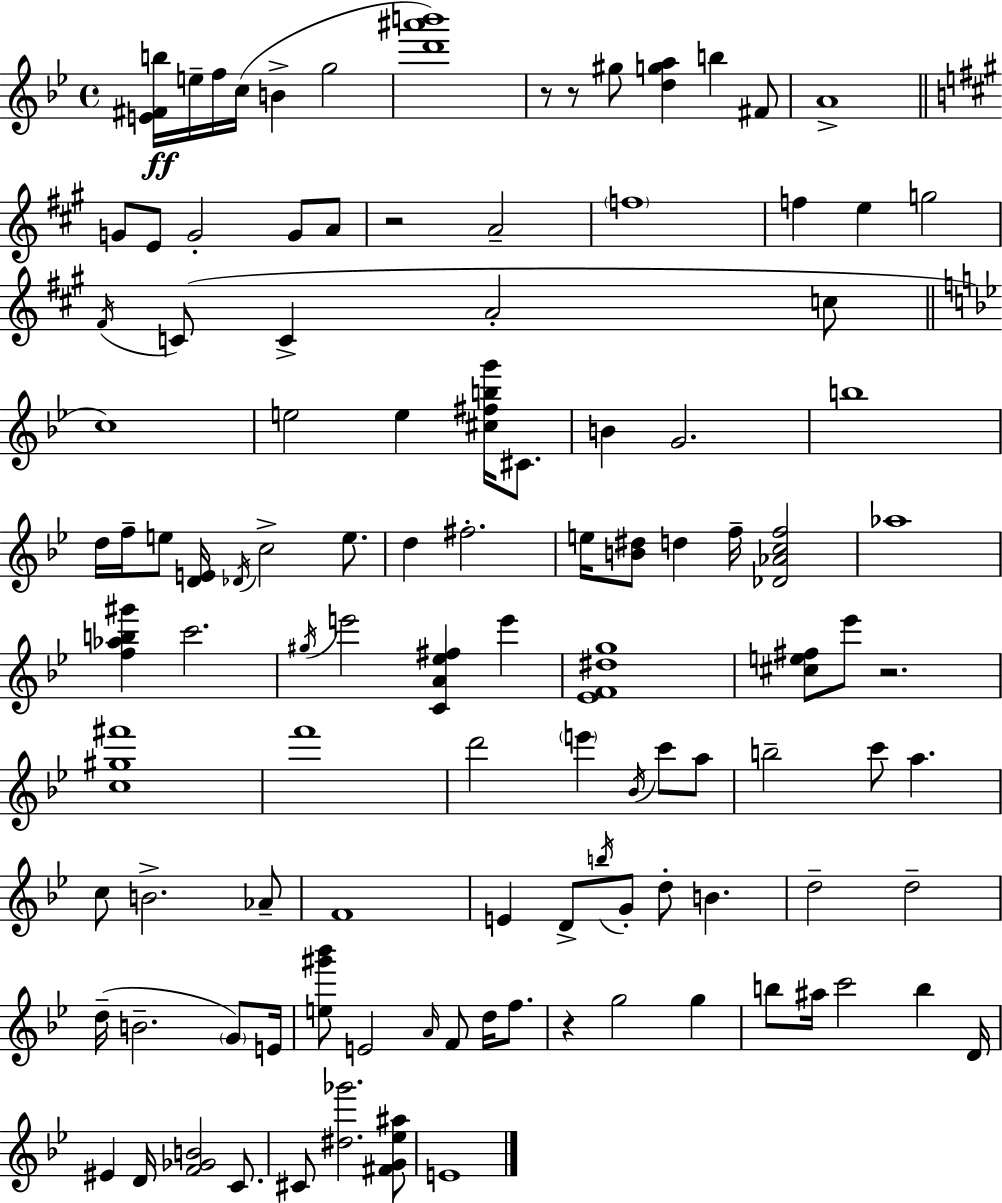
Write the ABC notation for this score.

X:1
T:
M:C
L:1/8
K:Bb
!ff![=E^F=b]/2 !tenuto!=e/2 =f/2 (c/2 !accent!=B2 g4 | [d'^a'=b']8) | z z ^g [d=ga]2 =b2 ^F | !accent!A8 ||
K:A
=G E .=G4 =G A | z4 !tenuto!A4 | =f8 | =f2 e2 =g4 |
{/F/2} (=C !accent!=C2 .A4 =c ||
K:Bb
c8) | =e4 =e2 [^c^f=bg']/2 ^C3/2 | =B2 G6 | =b8 |
d/2 !tenuto!f/2 =e [D=E]/2 {/_D/2} !accent!c4 =e3/2 | d2 .^f6 | =e/2 [=B^d] =d2 !tenuto!f/2 [_D_Acf]4 | _a8 |
[f_a=b^g']2 c'6 | {/^g/2} =e'4 [CA_e^f]2 =e'2 | [EF^dg]8 | [^c=e^f] _e' z6 |
[c^g^f']8 | f'8 | d'4 =e'2 {/B/2} c' a | !tenuto!=b4 c' a3 |
c !accent!=B6 !tenuto!_A | F8 | =E2 !accent!D {/=b/2} .G .d =B3 | !tenuto!d4 !tenuto!d4 |
(!tenuto!d/2 !tenuto!=B6 G) =E/2 | [=e^g'b'] =E4 {A/2} F d/2 f3/2 | z2 g4 g2 | =b ^a/2 c'4 =b2 D/2 |
^E2 D/2 [F_G=B]4 C3/2 | ^C [^d_g']6 [^F=Ge^a] | =E8 |]